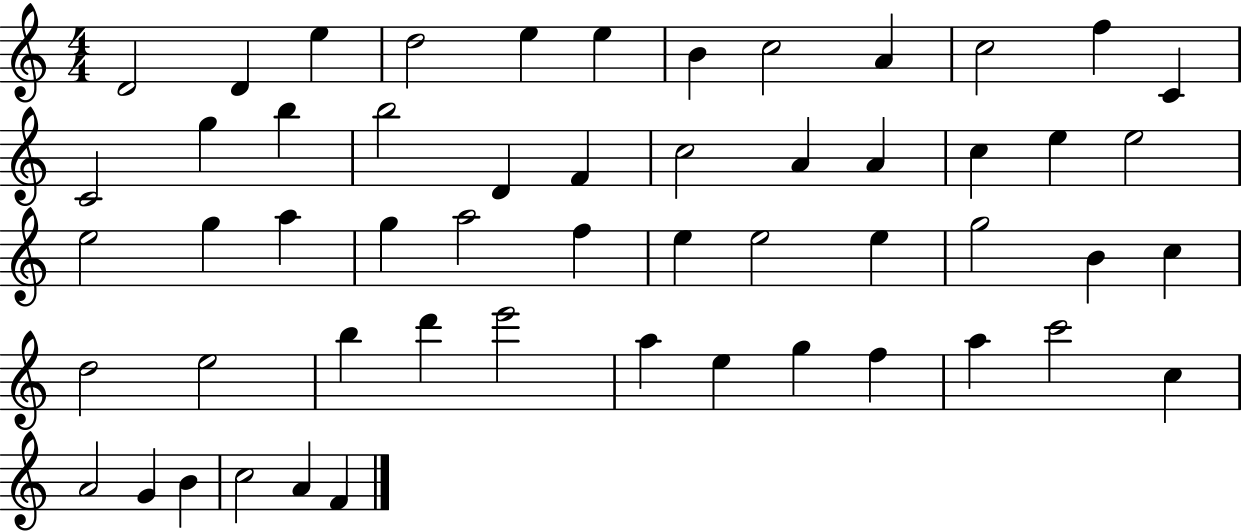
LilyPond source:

{
  \clef treble
  \numericTimeSignature
  \time 4/4
  \key c \major
  d'2 d'4 e''4 | d''2 e''4 e''4 | b'4 c''2 a'4 | c''2 f''4 c'4 | \break c'2 g''4 b''4 | b''2 d'4 f'4 | c''2 a'4 a'4 | c''4 e''4 e''2 | \break e''2 g''4 a''4 | g''4 a''2 f''4 | e''4 e''2 e''4 | g''2 b'4 c''4 | \break d''2 e''2 | b''4 d'''4 e'''2 | a''4 e''4 g''4 f''4 | a''4 c'''2 c''4 | \break a'2 g'4 b'4 | c''2 a'4 f'4 | \bar "|."
}